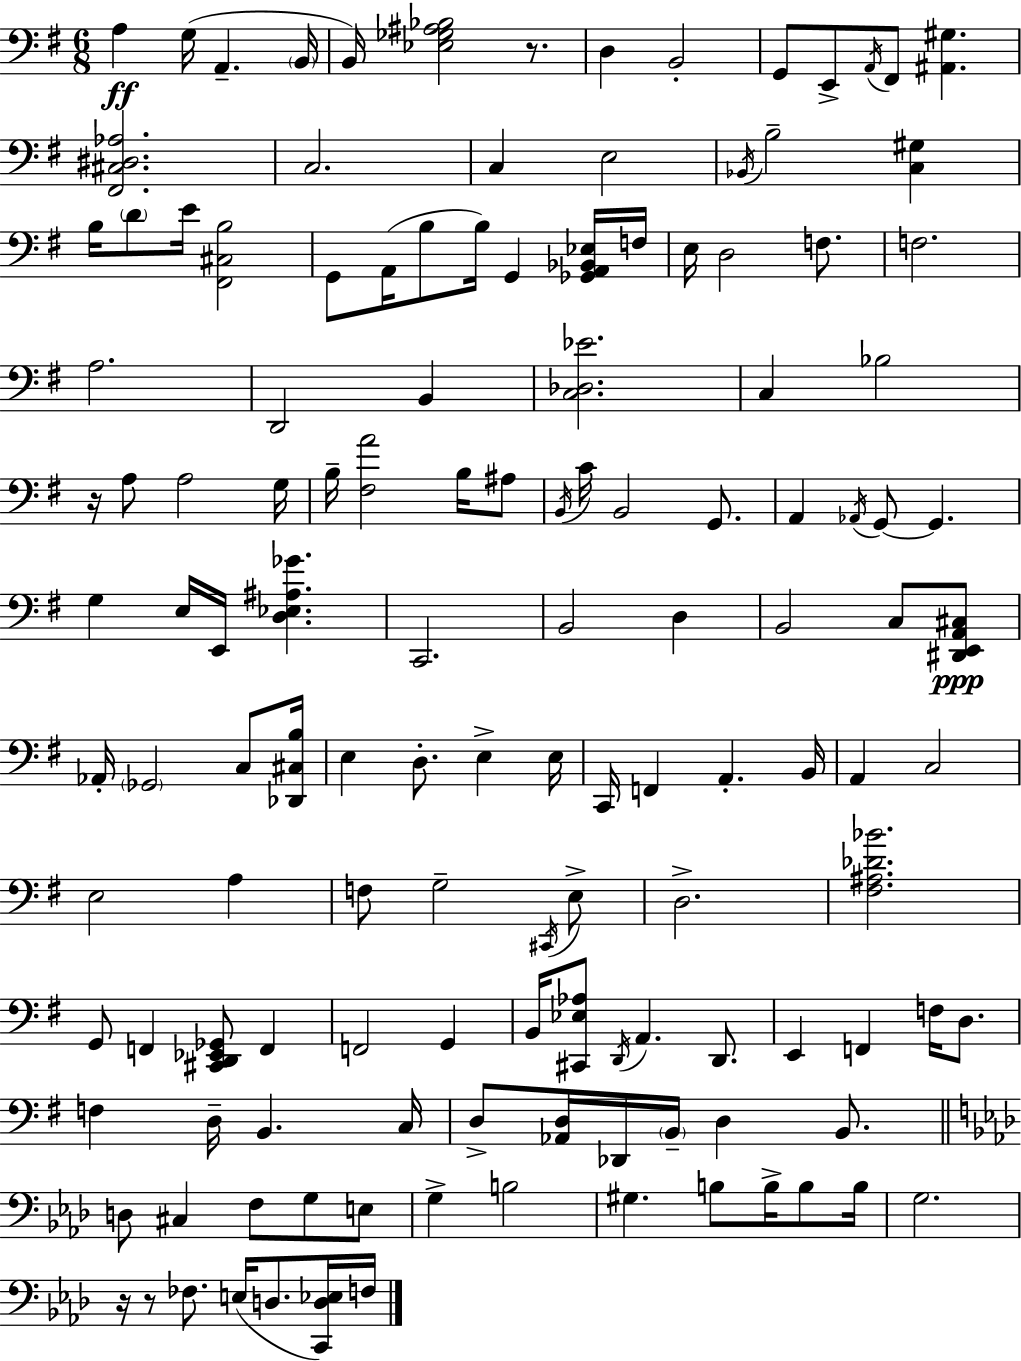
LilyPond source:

{
  \clef bass
  \numericTimeSignature
  \time 6/8
  \key g \major
  a4\ff g16( a,4.-- \parenthesize b,16 | b,16) <ees ges ais bes>2 r8. | d4 b,2-. | g,8 e,8-> \acciaccatura { a,16 } fis,8 <ais, gis>4. | \break <fis, cis dis aes>2. | c2. | c4 e2 | \acciaccatura { bes,16 } b2-- <c gis>4 | \break b16 \parenthesize d'8 e'16 <fis, cis b>2 | g,8 a,16( b8 b16) g,4 <ges, a, bes, ees>16 f16 | e16 d2 f8. | f2. | \break a2. | d,2 b,4 | <c des ees'>2. | c4 bes2 | \break r16 a8 a2 g16 | b16-- <fis a'>2 b16 ais8 | \acciaccatura { b,16 } c'16 b,2 g,8. | a,4 \acciaccatura { aes,16 } g,8~ g,4. | \break g4 e16 e,16 <d ees ais ges'>4. | c,2. | b,2 d4 | b,2 c8 <dis, e, a, cis>8\ppp | \break aes,16-. \parenthesize ges,2 c8 <des, cis b>16 | e4 d8.-. e4-> e16 | c,16 f,4 a,4.-. b,16 | a,4 c2 | \break e2 a4 | f8 g2-- \acciaccatura { cis,16 } e8-> | d2.-> | <fis ais des' bes'>2. | \break g,8 f,4 <cis, d, ees, ges,>8 f,4 | f,2 g,4 | b,16 <cis, ees aes>8 \acciaccatura { d,16 } a,4. d,8. | e,4 f,4 f16 d8. | \break f4 d16-- b,4. c16 | d8-> <aes, d>16 des,16 \parenthesize b,16-- d4 b,8. | \bar "||" \break \key f \minor d8 cis4 f8 g8 e8 | g4-> b2 | gis4. b8 b16-> b8 b16 | g2. | \break r16 r8 fes8. e16( d8. <c, d ees>16) f16 | \bar "|."
}